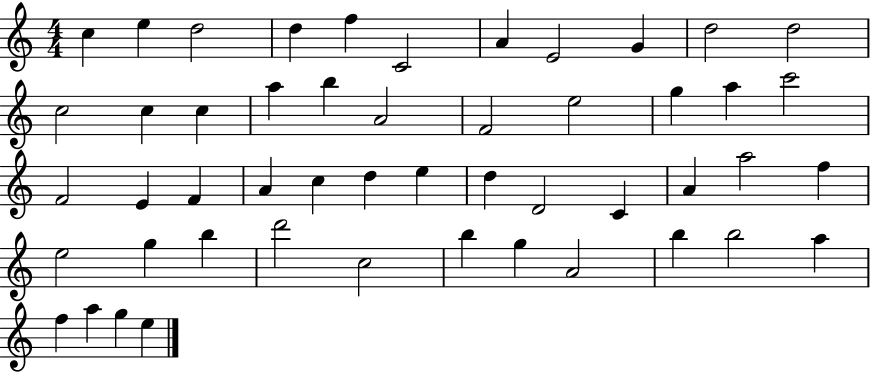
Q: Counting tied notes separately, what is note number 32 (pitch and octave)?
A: C4